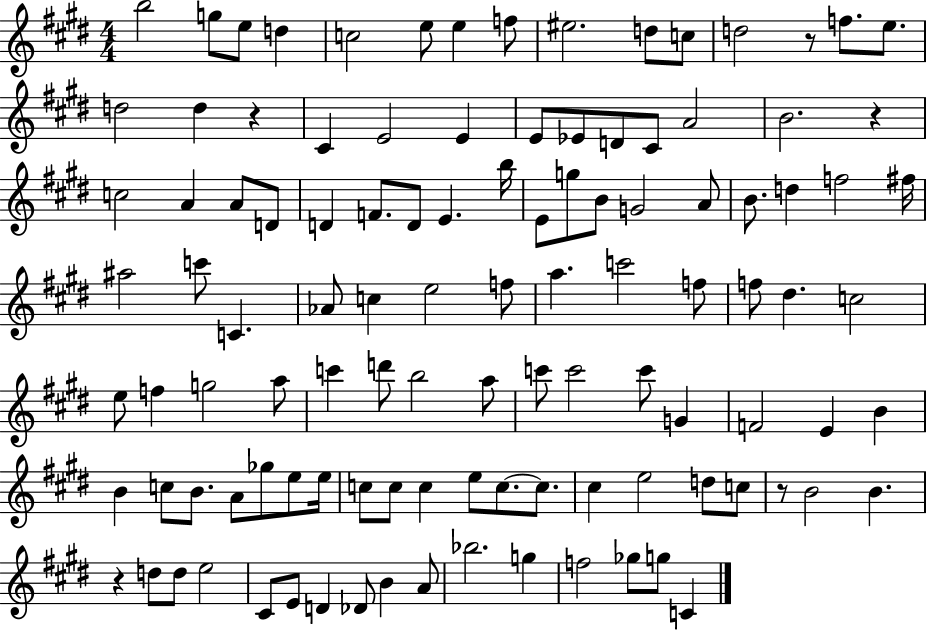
B5/h G5/e E5/e D5/q C5/h E5/e E5/q F5/e E#5/h. D5/e C5/e D5/h R/e F5/e. E5/e. D5/h D5/q R/q C#4/q E4/h E4/q E4/e Eb4/e D4/e C#4/e A4/h B4/h. R/q C5/h A4/q A4/e D4/e D4/q F4/e. D4/e E4/q. B5/s E4/e G5/e B4/e G4/h A4/e B4/e. D5/q F5/h F#5/s A#5/h C6/e C4/q. Ab4/e C5/q E5/h F5/e A5/q. C6/h F5/e F5/e D#5/q. C5/h E5/e F5/q G5/h A5/e C6/q D6/e B5/h A5/e C6/e C6/h C6/e G4/q F4/h E4/q B4/q B4/q C5/e B4/e. A4/e Gb5/e E5/e E5/s C5/e C5/e C5/q E5/e C5/e. C5/e. C#5/q E5/h D5/e C5/e R/e B4/h B4/q. R/q D5/e D5/e E5/h C#4/e E4/e D4/q Db4/e B4/q A4/e Bb5/h. G5/q F5/h Gb5/e G5/e C4/q